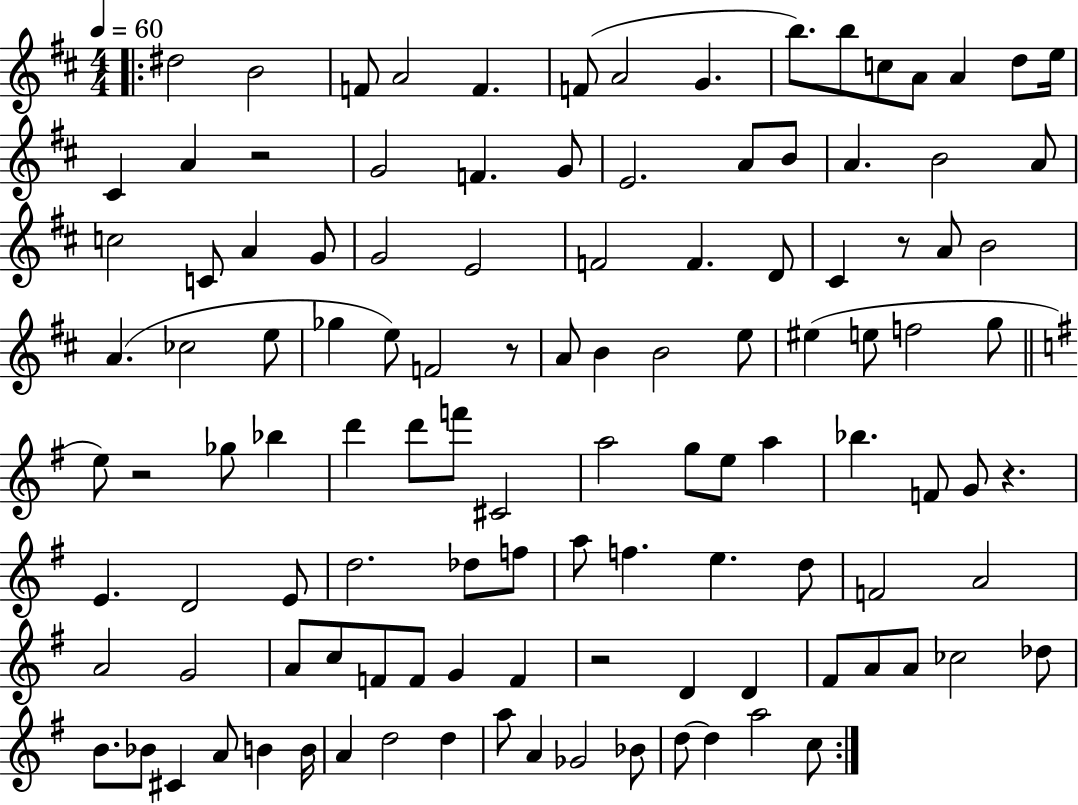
D#5/h B4/h F4/e A4/h F4/q. F4/e A4/h G4/q. B5/e. B5/e C5/e A4/e A4/q D5/e E5/s C#4/q A4/q R/h G4/h F4/q. G4/e E4/h. A4/e B4/e A4/q. B4/h A4/e C5/h C4/e A4/q G4/e G4/h E4/h F4/h F4/q. D4/e C#4/q R/e A4/e B4/h A4/q. Cb5/h E5/e Gb5/q E5/e F4/h R/e A4/e B4/q B4/h E5/e E#5/q E5/e F5/h G5/e E5/e R/h Gb5/e Bb5/q D6/q D6/e F6/e C#4/h A5/h G5/e E5/e A5/q Bb5/q. F4/e G4/e R/q. E4/q. D4/h E4/e D5/h. Db5/e F5/e A5/e F5/q. E5/q. D5/e F4/h A4/h A4/h G4/h A4/e C5/e F4/e F4/e G4/q F4/q R/h D4/q D4/q F#4/e A4/e A4/e Cb5/h Db5/e B4/e. Bb4/e C#4/q A4/e B4/q B4/s A4/q D5/h D5/q A5/e A4/q Gb4/h Bb4/e D5/e D5/q A5/h C5/e